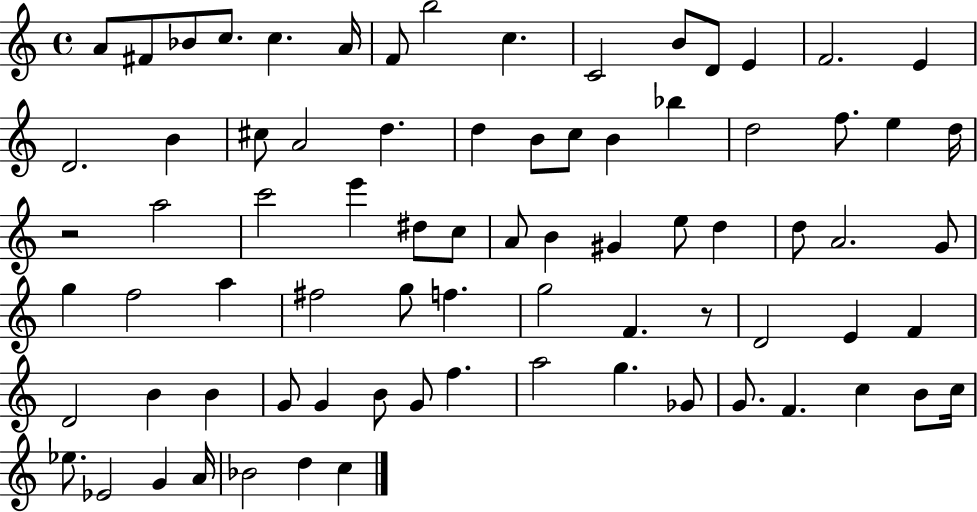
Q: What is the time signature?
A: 4/4